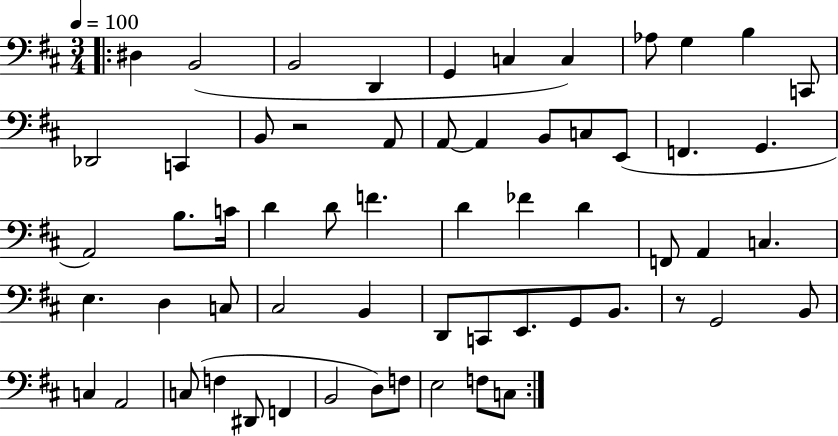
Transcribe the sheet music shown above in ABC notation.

X:1
T:
M:3/4
L:1/8
Q:1/4=100
K:D clef=bass
|: ^D,2 (B,,4 | B,,4 D,,2 | G,,2 =C,2 =C,2) | _A, G,2 B,2 =C,, |
_D,,4 =C,,2 | B,, z4 A,, | A,,- A,,2 B,, =C, (E,, | =F,,3 G,,3 |
A,,4) B,3/2 =C/2 | D2 D =F3 | D2 _F2 D2 | =F,, A,,2 =C,3 |
E,3 D,2 =C, | C,4 B,,2 | D,, =C,, E,,3/2 G,, B,,3/2 | z G,,4 B,, |
=C,2 A,,4 | (=C, =F,2 ^D,, =F,,2 | B,,4 D,) =F, | E,4 =F, =C, :|